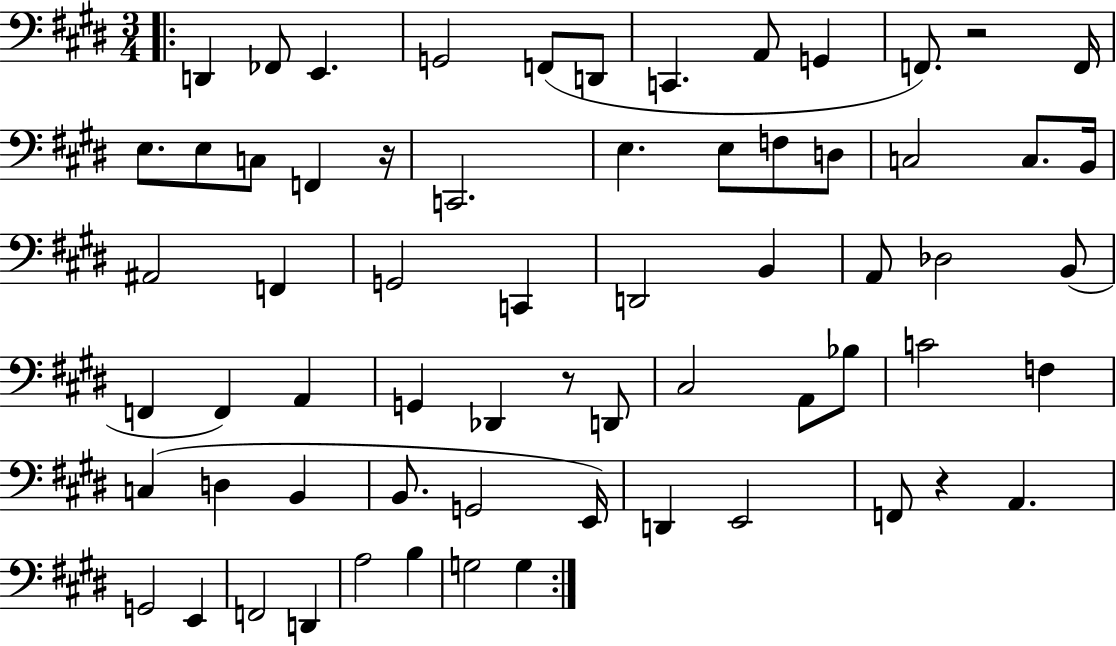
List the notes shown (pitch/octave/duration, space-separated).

D2/q Fb2/e E2/q. G2/h F2/e D2/e C2/q. A2/e G2/q F2/e. R/h F2/s E3/e. E3/e C3/e F2/q R/s C2/h. E3/q. E3/e F3/e D3/e C3/h C3/e. B2/s A#2/h F2/q G2/h C2/q D2/h B2/q A2/e Db3/h B2/e F2/q F2/q A2/q G2/q Db2/q R/e D2/e C#3/h A2/e Bb3/e C4/h F3/q C3/q D3/q B2/q B2/e. G2/h E2/s D2/q E2/h F2/e R/q A2/q. G2/h E2/q F2/h D2/q A3/h B3/q G3/h G3/q